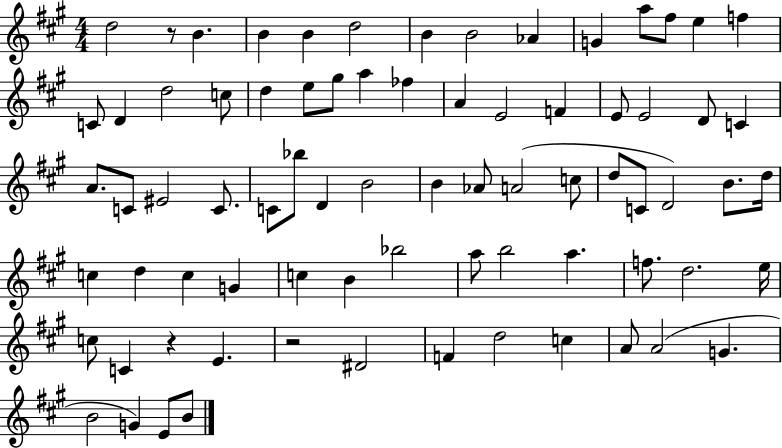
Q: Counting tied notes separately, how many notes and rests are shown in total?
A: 76